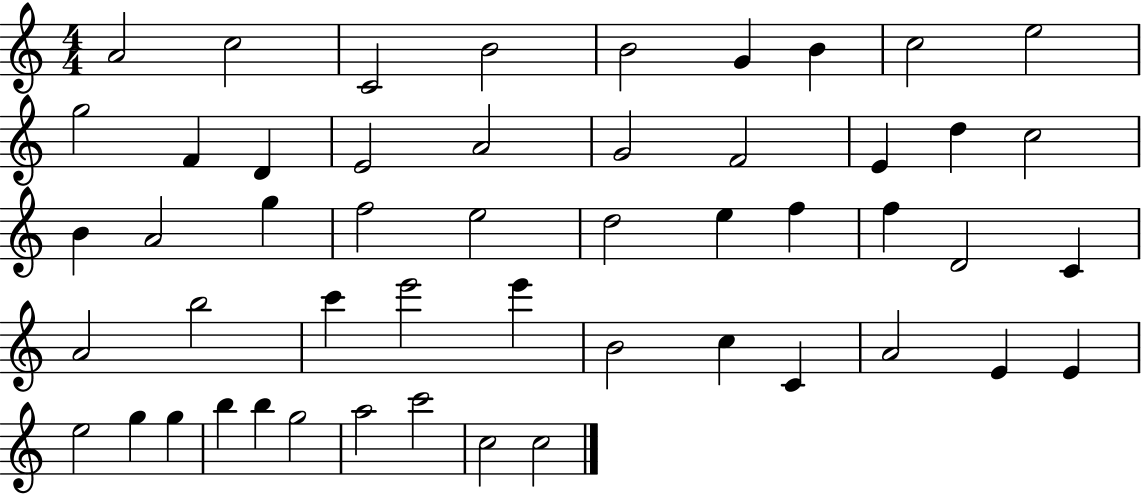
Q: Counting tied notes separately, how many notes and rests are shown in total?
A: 51